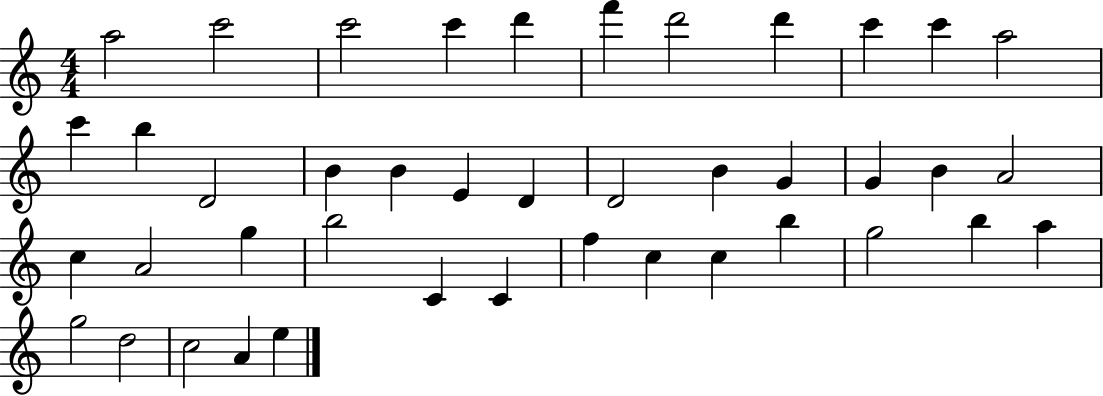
{
  \clef treble
  \numericTimeSignature
  \time 4/4
  \key c \major
  a''2 c'''2 | c'''2 c'''4 d'''4 | f'''4 d'''2 d'''4 | c'''4 c'''4 a''2 | \break c'''4 b''4 d'2 | b'4 b'4 e'4 d'4 | d'2 b'4 g'4 | g'4 b'4 a'2 | \break c''4 a'2 g''4 | b''2 c'4 c'4 | f''4 c''4 c''4 b''4 | g''2 b''4 a''4 | \break g''2 d''2 | c''2 a'4 e''4 | \bar "|."
}